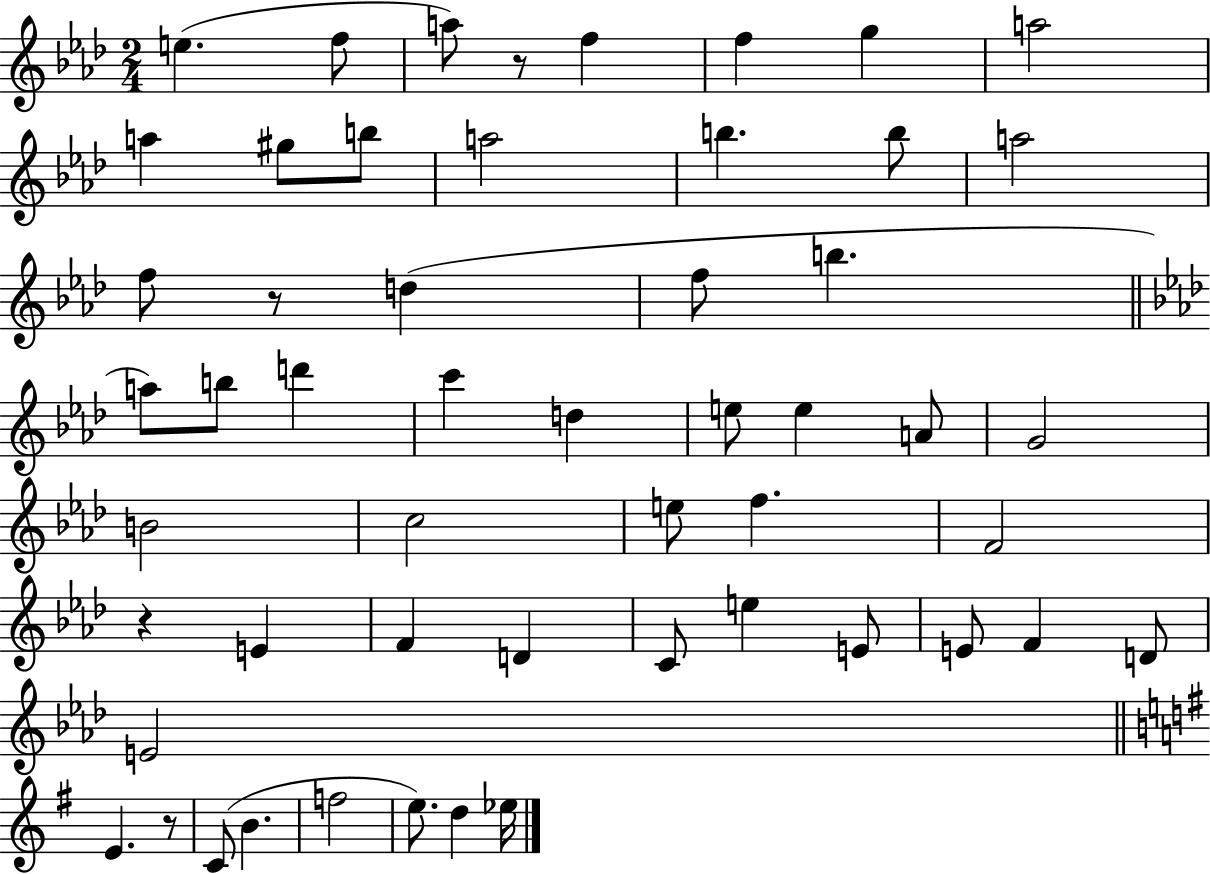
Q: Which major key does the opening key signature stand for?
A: Ab major